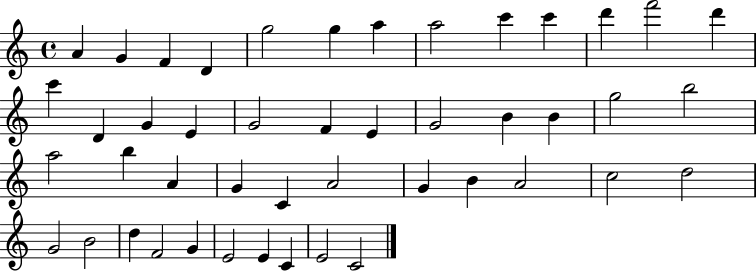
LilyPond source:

{
  \clef treble
  \time 4/4
  \defaultTimeSignature
  \key c \major
  a'4 g'4 f'4 d'4 | g''2 g''4 a''4 | a''2 c'''4 c'''4 | d'''4 f'''2 d'''4 | \break c'''4 d'4 g'4 e'4 | g'2 f'4 e'4 | g'2 b'4 b'4 | g''2 b''2 | \break a''2 b''4 a'4 | g'4 c'4 a'2 | g'4 b'4 a'2 | c''2 d''2 | \break g'2 b'2 | d''4 f'2 g'4 | e'2 e'4 c'4 | e'2 c'2 | \break \bar "|."
}